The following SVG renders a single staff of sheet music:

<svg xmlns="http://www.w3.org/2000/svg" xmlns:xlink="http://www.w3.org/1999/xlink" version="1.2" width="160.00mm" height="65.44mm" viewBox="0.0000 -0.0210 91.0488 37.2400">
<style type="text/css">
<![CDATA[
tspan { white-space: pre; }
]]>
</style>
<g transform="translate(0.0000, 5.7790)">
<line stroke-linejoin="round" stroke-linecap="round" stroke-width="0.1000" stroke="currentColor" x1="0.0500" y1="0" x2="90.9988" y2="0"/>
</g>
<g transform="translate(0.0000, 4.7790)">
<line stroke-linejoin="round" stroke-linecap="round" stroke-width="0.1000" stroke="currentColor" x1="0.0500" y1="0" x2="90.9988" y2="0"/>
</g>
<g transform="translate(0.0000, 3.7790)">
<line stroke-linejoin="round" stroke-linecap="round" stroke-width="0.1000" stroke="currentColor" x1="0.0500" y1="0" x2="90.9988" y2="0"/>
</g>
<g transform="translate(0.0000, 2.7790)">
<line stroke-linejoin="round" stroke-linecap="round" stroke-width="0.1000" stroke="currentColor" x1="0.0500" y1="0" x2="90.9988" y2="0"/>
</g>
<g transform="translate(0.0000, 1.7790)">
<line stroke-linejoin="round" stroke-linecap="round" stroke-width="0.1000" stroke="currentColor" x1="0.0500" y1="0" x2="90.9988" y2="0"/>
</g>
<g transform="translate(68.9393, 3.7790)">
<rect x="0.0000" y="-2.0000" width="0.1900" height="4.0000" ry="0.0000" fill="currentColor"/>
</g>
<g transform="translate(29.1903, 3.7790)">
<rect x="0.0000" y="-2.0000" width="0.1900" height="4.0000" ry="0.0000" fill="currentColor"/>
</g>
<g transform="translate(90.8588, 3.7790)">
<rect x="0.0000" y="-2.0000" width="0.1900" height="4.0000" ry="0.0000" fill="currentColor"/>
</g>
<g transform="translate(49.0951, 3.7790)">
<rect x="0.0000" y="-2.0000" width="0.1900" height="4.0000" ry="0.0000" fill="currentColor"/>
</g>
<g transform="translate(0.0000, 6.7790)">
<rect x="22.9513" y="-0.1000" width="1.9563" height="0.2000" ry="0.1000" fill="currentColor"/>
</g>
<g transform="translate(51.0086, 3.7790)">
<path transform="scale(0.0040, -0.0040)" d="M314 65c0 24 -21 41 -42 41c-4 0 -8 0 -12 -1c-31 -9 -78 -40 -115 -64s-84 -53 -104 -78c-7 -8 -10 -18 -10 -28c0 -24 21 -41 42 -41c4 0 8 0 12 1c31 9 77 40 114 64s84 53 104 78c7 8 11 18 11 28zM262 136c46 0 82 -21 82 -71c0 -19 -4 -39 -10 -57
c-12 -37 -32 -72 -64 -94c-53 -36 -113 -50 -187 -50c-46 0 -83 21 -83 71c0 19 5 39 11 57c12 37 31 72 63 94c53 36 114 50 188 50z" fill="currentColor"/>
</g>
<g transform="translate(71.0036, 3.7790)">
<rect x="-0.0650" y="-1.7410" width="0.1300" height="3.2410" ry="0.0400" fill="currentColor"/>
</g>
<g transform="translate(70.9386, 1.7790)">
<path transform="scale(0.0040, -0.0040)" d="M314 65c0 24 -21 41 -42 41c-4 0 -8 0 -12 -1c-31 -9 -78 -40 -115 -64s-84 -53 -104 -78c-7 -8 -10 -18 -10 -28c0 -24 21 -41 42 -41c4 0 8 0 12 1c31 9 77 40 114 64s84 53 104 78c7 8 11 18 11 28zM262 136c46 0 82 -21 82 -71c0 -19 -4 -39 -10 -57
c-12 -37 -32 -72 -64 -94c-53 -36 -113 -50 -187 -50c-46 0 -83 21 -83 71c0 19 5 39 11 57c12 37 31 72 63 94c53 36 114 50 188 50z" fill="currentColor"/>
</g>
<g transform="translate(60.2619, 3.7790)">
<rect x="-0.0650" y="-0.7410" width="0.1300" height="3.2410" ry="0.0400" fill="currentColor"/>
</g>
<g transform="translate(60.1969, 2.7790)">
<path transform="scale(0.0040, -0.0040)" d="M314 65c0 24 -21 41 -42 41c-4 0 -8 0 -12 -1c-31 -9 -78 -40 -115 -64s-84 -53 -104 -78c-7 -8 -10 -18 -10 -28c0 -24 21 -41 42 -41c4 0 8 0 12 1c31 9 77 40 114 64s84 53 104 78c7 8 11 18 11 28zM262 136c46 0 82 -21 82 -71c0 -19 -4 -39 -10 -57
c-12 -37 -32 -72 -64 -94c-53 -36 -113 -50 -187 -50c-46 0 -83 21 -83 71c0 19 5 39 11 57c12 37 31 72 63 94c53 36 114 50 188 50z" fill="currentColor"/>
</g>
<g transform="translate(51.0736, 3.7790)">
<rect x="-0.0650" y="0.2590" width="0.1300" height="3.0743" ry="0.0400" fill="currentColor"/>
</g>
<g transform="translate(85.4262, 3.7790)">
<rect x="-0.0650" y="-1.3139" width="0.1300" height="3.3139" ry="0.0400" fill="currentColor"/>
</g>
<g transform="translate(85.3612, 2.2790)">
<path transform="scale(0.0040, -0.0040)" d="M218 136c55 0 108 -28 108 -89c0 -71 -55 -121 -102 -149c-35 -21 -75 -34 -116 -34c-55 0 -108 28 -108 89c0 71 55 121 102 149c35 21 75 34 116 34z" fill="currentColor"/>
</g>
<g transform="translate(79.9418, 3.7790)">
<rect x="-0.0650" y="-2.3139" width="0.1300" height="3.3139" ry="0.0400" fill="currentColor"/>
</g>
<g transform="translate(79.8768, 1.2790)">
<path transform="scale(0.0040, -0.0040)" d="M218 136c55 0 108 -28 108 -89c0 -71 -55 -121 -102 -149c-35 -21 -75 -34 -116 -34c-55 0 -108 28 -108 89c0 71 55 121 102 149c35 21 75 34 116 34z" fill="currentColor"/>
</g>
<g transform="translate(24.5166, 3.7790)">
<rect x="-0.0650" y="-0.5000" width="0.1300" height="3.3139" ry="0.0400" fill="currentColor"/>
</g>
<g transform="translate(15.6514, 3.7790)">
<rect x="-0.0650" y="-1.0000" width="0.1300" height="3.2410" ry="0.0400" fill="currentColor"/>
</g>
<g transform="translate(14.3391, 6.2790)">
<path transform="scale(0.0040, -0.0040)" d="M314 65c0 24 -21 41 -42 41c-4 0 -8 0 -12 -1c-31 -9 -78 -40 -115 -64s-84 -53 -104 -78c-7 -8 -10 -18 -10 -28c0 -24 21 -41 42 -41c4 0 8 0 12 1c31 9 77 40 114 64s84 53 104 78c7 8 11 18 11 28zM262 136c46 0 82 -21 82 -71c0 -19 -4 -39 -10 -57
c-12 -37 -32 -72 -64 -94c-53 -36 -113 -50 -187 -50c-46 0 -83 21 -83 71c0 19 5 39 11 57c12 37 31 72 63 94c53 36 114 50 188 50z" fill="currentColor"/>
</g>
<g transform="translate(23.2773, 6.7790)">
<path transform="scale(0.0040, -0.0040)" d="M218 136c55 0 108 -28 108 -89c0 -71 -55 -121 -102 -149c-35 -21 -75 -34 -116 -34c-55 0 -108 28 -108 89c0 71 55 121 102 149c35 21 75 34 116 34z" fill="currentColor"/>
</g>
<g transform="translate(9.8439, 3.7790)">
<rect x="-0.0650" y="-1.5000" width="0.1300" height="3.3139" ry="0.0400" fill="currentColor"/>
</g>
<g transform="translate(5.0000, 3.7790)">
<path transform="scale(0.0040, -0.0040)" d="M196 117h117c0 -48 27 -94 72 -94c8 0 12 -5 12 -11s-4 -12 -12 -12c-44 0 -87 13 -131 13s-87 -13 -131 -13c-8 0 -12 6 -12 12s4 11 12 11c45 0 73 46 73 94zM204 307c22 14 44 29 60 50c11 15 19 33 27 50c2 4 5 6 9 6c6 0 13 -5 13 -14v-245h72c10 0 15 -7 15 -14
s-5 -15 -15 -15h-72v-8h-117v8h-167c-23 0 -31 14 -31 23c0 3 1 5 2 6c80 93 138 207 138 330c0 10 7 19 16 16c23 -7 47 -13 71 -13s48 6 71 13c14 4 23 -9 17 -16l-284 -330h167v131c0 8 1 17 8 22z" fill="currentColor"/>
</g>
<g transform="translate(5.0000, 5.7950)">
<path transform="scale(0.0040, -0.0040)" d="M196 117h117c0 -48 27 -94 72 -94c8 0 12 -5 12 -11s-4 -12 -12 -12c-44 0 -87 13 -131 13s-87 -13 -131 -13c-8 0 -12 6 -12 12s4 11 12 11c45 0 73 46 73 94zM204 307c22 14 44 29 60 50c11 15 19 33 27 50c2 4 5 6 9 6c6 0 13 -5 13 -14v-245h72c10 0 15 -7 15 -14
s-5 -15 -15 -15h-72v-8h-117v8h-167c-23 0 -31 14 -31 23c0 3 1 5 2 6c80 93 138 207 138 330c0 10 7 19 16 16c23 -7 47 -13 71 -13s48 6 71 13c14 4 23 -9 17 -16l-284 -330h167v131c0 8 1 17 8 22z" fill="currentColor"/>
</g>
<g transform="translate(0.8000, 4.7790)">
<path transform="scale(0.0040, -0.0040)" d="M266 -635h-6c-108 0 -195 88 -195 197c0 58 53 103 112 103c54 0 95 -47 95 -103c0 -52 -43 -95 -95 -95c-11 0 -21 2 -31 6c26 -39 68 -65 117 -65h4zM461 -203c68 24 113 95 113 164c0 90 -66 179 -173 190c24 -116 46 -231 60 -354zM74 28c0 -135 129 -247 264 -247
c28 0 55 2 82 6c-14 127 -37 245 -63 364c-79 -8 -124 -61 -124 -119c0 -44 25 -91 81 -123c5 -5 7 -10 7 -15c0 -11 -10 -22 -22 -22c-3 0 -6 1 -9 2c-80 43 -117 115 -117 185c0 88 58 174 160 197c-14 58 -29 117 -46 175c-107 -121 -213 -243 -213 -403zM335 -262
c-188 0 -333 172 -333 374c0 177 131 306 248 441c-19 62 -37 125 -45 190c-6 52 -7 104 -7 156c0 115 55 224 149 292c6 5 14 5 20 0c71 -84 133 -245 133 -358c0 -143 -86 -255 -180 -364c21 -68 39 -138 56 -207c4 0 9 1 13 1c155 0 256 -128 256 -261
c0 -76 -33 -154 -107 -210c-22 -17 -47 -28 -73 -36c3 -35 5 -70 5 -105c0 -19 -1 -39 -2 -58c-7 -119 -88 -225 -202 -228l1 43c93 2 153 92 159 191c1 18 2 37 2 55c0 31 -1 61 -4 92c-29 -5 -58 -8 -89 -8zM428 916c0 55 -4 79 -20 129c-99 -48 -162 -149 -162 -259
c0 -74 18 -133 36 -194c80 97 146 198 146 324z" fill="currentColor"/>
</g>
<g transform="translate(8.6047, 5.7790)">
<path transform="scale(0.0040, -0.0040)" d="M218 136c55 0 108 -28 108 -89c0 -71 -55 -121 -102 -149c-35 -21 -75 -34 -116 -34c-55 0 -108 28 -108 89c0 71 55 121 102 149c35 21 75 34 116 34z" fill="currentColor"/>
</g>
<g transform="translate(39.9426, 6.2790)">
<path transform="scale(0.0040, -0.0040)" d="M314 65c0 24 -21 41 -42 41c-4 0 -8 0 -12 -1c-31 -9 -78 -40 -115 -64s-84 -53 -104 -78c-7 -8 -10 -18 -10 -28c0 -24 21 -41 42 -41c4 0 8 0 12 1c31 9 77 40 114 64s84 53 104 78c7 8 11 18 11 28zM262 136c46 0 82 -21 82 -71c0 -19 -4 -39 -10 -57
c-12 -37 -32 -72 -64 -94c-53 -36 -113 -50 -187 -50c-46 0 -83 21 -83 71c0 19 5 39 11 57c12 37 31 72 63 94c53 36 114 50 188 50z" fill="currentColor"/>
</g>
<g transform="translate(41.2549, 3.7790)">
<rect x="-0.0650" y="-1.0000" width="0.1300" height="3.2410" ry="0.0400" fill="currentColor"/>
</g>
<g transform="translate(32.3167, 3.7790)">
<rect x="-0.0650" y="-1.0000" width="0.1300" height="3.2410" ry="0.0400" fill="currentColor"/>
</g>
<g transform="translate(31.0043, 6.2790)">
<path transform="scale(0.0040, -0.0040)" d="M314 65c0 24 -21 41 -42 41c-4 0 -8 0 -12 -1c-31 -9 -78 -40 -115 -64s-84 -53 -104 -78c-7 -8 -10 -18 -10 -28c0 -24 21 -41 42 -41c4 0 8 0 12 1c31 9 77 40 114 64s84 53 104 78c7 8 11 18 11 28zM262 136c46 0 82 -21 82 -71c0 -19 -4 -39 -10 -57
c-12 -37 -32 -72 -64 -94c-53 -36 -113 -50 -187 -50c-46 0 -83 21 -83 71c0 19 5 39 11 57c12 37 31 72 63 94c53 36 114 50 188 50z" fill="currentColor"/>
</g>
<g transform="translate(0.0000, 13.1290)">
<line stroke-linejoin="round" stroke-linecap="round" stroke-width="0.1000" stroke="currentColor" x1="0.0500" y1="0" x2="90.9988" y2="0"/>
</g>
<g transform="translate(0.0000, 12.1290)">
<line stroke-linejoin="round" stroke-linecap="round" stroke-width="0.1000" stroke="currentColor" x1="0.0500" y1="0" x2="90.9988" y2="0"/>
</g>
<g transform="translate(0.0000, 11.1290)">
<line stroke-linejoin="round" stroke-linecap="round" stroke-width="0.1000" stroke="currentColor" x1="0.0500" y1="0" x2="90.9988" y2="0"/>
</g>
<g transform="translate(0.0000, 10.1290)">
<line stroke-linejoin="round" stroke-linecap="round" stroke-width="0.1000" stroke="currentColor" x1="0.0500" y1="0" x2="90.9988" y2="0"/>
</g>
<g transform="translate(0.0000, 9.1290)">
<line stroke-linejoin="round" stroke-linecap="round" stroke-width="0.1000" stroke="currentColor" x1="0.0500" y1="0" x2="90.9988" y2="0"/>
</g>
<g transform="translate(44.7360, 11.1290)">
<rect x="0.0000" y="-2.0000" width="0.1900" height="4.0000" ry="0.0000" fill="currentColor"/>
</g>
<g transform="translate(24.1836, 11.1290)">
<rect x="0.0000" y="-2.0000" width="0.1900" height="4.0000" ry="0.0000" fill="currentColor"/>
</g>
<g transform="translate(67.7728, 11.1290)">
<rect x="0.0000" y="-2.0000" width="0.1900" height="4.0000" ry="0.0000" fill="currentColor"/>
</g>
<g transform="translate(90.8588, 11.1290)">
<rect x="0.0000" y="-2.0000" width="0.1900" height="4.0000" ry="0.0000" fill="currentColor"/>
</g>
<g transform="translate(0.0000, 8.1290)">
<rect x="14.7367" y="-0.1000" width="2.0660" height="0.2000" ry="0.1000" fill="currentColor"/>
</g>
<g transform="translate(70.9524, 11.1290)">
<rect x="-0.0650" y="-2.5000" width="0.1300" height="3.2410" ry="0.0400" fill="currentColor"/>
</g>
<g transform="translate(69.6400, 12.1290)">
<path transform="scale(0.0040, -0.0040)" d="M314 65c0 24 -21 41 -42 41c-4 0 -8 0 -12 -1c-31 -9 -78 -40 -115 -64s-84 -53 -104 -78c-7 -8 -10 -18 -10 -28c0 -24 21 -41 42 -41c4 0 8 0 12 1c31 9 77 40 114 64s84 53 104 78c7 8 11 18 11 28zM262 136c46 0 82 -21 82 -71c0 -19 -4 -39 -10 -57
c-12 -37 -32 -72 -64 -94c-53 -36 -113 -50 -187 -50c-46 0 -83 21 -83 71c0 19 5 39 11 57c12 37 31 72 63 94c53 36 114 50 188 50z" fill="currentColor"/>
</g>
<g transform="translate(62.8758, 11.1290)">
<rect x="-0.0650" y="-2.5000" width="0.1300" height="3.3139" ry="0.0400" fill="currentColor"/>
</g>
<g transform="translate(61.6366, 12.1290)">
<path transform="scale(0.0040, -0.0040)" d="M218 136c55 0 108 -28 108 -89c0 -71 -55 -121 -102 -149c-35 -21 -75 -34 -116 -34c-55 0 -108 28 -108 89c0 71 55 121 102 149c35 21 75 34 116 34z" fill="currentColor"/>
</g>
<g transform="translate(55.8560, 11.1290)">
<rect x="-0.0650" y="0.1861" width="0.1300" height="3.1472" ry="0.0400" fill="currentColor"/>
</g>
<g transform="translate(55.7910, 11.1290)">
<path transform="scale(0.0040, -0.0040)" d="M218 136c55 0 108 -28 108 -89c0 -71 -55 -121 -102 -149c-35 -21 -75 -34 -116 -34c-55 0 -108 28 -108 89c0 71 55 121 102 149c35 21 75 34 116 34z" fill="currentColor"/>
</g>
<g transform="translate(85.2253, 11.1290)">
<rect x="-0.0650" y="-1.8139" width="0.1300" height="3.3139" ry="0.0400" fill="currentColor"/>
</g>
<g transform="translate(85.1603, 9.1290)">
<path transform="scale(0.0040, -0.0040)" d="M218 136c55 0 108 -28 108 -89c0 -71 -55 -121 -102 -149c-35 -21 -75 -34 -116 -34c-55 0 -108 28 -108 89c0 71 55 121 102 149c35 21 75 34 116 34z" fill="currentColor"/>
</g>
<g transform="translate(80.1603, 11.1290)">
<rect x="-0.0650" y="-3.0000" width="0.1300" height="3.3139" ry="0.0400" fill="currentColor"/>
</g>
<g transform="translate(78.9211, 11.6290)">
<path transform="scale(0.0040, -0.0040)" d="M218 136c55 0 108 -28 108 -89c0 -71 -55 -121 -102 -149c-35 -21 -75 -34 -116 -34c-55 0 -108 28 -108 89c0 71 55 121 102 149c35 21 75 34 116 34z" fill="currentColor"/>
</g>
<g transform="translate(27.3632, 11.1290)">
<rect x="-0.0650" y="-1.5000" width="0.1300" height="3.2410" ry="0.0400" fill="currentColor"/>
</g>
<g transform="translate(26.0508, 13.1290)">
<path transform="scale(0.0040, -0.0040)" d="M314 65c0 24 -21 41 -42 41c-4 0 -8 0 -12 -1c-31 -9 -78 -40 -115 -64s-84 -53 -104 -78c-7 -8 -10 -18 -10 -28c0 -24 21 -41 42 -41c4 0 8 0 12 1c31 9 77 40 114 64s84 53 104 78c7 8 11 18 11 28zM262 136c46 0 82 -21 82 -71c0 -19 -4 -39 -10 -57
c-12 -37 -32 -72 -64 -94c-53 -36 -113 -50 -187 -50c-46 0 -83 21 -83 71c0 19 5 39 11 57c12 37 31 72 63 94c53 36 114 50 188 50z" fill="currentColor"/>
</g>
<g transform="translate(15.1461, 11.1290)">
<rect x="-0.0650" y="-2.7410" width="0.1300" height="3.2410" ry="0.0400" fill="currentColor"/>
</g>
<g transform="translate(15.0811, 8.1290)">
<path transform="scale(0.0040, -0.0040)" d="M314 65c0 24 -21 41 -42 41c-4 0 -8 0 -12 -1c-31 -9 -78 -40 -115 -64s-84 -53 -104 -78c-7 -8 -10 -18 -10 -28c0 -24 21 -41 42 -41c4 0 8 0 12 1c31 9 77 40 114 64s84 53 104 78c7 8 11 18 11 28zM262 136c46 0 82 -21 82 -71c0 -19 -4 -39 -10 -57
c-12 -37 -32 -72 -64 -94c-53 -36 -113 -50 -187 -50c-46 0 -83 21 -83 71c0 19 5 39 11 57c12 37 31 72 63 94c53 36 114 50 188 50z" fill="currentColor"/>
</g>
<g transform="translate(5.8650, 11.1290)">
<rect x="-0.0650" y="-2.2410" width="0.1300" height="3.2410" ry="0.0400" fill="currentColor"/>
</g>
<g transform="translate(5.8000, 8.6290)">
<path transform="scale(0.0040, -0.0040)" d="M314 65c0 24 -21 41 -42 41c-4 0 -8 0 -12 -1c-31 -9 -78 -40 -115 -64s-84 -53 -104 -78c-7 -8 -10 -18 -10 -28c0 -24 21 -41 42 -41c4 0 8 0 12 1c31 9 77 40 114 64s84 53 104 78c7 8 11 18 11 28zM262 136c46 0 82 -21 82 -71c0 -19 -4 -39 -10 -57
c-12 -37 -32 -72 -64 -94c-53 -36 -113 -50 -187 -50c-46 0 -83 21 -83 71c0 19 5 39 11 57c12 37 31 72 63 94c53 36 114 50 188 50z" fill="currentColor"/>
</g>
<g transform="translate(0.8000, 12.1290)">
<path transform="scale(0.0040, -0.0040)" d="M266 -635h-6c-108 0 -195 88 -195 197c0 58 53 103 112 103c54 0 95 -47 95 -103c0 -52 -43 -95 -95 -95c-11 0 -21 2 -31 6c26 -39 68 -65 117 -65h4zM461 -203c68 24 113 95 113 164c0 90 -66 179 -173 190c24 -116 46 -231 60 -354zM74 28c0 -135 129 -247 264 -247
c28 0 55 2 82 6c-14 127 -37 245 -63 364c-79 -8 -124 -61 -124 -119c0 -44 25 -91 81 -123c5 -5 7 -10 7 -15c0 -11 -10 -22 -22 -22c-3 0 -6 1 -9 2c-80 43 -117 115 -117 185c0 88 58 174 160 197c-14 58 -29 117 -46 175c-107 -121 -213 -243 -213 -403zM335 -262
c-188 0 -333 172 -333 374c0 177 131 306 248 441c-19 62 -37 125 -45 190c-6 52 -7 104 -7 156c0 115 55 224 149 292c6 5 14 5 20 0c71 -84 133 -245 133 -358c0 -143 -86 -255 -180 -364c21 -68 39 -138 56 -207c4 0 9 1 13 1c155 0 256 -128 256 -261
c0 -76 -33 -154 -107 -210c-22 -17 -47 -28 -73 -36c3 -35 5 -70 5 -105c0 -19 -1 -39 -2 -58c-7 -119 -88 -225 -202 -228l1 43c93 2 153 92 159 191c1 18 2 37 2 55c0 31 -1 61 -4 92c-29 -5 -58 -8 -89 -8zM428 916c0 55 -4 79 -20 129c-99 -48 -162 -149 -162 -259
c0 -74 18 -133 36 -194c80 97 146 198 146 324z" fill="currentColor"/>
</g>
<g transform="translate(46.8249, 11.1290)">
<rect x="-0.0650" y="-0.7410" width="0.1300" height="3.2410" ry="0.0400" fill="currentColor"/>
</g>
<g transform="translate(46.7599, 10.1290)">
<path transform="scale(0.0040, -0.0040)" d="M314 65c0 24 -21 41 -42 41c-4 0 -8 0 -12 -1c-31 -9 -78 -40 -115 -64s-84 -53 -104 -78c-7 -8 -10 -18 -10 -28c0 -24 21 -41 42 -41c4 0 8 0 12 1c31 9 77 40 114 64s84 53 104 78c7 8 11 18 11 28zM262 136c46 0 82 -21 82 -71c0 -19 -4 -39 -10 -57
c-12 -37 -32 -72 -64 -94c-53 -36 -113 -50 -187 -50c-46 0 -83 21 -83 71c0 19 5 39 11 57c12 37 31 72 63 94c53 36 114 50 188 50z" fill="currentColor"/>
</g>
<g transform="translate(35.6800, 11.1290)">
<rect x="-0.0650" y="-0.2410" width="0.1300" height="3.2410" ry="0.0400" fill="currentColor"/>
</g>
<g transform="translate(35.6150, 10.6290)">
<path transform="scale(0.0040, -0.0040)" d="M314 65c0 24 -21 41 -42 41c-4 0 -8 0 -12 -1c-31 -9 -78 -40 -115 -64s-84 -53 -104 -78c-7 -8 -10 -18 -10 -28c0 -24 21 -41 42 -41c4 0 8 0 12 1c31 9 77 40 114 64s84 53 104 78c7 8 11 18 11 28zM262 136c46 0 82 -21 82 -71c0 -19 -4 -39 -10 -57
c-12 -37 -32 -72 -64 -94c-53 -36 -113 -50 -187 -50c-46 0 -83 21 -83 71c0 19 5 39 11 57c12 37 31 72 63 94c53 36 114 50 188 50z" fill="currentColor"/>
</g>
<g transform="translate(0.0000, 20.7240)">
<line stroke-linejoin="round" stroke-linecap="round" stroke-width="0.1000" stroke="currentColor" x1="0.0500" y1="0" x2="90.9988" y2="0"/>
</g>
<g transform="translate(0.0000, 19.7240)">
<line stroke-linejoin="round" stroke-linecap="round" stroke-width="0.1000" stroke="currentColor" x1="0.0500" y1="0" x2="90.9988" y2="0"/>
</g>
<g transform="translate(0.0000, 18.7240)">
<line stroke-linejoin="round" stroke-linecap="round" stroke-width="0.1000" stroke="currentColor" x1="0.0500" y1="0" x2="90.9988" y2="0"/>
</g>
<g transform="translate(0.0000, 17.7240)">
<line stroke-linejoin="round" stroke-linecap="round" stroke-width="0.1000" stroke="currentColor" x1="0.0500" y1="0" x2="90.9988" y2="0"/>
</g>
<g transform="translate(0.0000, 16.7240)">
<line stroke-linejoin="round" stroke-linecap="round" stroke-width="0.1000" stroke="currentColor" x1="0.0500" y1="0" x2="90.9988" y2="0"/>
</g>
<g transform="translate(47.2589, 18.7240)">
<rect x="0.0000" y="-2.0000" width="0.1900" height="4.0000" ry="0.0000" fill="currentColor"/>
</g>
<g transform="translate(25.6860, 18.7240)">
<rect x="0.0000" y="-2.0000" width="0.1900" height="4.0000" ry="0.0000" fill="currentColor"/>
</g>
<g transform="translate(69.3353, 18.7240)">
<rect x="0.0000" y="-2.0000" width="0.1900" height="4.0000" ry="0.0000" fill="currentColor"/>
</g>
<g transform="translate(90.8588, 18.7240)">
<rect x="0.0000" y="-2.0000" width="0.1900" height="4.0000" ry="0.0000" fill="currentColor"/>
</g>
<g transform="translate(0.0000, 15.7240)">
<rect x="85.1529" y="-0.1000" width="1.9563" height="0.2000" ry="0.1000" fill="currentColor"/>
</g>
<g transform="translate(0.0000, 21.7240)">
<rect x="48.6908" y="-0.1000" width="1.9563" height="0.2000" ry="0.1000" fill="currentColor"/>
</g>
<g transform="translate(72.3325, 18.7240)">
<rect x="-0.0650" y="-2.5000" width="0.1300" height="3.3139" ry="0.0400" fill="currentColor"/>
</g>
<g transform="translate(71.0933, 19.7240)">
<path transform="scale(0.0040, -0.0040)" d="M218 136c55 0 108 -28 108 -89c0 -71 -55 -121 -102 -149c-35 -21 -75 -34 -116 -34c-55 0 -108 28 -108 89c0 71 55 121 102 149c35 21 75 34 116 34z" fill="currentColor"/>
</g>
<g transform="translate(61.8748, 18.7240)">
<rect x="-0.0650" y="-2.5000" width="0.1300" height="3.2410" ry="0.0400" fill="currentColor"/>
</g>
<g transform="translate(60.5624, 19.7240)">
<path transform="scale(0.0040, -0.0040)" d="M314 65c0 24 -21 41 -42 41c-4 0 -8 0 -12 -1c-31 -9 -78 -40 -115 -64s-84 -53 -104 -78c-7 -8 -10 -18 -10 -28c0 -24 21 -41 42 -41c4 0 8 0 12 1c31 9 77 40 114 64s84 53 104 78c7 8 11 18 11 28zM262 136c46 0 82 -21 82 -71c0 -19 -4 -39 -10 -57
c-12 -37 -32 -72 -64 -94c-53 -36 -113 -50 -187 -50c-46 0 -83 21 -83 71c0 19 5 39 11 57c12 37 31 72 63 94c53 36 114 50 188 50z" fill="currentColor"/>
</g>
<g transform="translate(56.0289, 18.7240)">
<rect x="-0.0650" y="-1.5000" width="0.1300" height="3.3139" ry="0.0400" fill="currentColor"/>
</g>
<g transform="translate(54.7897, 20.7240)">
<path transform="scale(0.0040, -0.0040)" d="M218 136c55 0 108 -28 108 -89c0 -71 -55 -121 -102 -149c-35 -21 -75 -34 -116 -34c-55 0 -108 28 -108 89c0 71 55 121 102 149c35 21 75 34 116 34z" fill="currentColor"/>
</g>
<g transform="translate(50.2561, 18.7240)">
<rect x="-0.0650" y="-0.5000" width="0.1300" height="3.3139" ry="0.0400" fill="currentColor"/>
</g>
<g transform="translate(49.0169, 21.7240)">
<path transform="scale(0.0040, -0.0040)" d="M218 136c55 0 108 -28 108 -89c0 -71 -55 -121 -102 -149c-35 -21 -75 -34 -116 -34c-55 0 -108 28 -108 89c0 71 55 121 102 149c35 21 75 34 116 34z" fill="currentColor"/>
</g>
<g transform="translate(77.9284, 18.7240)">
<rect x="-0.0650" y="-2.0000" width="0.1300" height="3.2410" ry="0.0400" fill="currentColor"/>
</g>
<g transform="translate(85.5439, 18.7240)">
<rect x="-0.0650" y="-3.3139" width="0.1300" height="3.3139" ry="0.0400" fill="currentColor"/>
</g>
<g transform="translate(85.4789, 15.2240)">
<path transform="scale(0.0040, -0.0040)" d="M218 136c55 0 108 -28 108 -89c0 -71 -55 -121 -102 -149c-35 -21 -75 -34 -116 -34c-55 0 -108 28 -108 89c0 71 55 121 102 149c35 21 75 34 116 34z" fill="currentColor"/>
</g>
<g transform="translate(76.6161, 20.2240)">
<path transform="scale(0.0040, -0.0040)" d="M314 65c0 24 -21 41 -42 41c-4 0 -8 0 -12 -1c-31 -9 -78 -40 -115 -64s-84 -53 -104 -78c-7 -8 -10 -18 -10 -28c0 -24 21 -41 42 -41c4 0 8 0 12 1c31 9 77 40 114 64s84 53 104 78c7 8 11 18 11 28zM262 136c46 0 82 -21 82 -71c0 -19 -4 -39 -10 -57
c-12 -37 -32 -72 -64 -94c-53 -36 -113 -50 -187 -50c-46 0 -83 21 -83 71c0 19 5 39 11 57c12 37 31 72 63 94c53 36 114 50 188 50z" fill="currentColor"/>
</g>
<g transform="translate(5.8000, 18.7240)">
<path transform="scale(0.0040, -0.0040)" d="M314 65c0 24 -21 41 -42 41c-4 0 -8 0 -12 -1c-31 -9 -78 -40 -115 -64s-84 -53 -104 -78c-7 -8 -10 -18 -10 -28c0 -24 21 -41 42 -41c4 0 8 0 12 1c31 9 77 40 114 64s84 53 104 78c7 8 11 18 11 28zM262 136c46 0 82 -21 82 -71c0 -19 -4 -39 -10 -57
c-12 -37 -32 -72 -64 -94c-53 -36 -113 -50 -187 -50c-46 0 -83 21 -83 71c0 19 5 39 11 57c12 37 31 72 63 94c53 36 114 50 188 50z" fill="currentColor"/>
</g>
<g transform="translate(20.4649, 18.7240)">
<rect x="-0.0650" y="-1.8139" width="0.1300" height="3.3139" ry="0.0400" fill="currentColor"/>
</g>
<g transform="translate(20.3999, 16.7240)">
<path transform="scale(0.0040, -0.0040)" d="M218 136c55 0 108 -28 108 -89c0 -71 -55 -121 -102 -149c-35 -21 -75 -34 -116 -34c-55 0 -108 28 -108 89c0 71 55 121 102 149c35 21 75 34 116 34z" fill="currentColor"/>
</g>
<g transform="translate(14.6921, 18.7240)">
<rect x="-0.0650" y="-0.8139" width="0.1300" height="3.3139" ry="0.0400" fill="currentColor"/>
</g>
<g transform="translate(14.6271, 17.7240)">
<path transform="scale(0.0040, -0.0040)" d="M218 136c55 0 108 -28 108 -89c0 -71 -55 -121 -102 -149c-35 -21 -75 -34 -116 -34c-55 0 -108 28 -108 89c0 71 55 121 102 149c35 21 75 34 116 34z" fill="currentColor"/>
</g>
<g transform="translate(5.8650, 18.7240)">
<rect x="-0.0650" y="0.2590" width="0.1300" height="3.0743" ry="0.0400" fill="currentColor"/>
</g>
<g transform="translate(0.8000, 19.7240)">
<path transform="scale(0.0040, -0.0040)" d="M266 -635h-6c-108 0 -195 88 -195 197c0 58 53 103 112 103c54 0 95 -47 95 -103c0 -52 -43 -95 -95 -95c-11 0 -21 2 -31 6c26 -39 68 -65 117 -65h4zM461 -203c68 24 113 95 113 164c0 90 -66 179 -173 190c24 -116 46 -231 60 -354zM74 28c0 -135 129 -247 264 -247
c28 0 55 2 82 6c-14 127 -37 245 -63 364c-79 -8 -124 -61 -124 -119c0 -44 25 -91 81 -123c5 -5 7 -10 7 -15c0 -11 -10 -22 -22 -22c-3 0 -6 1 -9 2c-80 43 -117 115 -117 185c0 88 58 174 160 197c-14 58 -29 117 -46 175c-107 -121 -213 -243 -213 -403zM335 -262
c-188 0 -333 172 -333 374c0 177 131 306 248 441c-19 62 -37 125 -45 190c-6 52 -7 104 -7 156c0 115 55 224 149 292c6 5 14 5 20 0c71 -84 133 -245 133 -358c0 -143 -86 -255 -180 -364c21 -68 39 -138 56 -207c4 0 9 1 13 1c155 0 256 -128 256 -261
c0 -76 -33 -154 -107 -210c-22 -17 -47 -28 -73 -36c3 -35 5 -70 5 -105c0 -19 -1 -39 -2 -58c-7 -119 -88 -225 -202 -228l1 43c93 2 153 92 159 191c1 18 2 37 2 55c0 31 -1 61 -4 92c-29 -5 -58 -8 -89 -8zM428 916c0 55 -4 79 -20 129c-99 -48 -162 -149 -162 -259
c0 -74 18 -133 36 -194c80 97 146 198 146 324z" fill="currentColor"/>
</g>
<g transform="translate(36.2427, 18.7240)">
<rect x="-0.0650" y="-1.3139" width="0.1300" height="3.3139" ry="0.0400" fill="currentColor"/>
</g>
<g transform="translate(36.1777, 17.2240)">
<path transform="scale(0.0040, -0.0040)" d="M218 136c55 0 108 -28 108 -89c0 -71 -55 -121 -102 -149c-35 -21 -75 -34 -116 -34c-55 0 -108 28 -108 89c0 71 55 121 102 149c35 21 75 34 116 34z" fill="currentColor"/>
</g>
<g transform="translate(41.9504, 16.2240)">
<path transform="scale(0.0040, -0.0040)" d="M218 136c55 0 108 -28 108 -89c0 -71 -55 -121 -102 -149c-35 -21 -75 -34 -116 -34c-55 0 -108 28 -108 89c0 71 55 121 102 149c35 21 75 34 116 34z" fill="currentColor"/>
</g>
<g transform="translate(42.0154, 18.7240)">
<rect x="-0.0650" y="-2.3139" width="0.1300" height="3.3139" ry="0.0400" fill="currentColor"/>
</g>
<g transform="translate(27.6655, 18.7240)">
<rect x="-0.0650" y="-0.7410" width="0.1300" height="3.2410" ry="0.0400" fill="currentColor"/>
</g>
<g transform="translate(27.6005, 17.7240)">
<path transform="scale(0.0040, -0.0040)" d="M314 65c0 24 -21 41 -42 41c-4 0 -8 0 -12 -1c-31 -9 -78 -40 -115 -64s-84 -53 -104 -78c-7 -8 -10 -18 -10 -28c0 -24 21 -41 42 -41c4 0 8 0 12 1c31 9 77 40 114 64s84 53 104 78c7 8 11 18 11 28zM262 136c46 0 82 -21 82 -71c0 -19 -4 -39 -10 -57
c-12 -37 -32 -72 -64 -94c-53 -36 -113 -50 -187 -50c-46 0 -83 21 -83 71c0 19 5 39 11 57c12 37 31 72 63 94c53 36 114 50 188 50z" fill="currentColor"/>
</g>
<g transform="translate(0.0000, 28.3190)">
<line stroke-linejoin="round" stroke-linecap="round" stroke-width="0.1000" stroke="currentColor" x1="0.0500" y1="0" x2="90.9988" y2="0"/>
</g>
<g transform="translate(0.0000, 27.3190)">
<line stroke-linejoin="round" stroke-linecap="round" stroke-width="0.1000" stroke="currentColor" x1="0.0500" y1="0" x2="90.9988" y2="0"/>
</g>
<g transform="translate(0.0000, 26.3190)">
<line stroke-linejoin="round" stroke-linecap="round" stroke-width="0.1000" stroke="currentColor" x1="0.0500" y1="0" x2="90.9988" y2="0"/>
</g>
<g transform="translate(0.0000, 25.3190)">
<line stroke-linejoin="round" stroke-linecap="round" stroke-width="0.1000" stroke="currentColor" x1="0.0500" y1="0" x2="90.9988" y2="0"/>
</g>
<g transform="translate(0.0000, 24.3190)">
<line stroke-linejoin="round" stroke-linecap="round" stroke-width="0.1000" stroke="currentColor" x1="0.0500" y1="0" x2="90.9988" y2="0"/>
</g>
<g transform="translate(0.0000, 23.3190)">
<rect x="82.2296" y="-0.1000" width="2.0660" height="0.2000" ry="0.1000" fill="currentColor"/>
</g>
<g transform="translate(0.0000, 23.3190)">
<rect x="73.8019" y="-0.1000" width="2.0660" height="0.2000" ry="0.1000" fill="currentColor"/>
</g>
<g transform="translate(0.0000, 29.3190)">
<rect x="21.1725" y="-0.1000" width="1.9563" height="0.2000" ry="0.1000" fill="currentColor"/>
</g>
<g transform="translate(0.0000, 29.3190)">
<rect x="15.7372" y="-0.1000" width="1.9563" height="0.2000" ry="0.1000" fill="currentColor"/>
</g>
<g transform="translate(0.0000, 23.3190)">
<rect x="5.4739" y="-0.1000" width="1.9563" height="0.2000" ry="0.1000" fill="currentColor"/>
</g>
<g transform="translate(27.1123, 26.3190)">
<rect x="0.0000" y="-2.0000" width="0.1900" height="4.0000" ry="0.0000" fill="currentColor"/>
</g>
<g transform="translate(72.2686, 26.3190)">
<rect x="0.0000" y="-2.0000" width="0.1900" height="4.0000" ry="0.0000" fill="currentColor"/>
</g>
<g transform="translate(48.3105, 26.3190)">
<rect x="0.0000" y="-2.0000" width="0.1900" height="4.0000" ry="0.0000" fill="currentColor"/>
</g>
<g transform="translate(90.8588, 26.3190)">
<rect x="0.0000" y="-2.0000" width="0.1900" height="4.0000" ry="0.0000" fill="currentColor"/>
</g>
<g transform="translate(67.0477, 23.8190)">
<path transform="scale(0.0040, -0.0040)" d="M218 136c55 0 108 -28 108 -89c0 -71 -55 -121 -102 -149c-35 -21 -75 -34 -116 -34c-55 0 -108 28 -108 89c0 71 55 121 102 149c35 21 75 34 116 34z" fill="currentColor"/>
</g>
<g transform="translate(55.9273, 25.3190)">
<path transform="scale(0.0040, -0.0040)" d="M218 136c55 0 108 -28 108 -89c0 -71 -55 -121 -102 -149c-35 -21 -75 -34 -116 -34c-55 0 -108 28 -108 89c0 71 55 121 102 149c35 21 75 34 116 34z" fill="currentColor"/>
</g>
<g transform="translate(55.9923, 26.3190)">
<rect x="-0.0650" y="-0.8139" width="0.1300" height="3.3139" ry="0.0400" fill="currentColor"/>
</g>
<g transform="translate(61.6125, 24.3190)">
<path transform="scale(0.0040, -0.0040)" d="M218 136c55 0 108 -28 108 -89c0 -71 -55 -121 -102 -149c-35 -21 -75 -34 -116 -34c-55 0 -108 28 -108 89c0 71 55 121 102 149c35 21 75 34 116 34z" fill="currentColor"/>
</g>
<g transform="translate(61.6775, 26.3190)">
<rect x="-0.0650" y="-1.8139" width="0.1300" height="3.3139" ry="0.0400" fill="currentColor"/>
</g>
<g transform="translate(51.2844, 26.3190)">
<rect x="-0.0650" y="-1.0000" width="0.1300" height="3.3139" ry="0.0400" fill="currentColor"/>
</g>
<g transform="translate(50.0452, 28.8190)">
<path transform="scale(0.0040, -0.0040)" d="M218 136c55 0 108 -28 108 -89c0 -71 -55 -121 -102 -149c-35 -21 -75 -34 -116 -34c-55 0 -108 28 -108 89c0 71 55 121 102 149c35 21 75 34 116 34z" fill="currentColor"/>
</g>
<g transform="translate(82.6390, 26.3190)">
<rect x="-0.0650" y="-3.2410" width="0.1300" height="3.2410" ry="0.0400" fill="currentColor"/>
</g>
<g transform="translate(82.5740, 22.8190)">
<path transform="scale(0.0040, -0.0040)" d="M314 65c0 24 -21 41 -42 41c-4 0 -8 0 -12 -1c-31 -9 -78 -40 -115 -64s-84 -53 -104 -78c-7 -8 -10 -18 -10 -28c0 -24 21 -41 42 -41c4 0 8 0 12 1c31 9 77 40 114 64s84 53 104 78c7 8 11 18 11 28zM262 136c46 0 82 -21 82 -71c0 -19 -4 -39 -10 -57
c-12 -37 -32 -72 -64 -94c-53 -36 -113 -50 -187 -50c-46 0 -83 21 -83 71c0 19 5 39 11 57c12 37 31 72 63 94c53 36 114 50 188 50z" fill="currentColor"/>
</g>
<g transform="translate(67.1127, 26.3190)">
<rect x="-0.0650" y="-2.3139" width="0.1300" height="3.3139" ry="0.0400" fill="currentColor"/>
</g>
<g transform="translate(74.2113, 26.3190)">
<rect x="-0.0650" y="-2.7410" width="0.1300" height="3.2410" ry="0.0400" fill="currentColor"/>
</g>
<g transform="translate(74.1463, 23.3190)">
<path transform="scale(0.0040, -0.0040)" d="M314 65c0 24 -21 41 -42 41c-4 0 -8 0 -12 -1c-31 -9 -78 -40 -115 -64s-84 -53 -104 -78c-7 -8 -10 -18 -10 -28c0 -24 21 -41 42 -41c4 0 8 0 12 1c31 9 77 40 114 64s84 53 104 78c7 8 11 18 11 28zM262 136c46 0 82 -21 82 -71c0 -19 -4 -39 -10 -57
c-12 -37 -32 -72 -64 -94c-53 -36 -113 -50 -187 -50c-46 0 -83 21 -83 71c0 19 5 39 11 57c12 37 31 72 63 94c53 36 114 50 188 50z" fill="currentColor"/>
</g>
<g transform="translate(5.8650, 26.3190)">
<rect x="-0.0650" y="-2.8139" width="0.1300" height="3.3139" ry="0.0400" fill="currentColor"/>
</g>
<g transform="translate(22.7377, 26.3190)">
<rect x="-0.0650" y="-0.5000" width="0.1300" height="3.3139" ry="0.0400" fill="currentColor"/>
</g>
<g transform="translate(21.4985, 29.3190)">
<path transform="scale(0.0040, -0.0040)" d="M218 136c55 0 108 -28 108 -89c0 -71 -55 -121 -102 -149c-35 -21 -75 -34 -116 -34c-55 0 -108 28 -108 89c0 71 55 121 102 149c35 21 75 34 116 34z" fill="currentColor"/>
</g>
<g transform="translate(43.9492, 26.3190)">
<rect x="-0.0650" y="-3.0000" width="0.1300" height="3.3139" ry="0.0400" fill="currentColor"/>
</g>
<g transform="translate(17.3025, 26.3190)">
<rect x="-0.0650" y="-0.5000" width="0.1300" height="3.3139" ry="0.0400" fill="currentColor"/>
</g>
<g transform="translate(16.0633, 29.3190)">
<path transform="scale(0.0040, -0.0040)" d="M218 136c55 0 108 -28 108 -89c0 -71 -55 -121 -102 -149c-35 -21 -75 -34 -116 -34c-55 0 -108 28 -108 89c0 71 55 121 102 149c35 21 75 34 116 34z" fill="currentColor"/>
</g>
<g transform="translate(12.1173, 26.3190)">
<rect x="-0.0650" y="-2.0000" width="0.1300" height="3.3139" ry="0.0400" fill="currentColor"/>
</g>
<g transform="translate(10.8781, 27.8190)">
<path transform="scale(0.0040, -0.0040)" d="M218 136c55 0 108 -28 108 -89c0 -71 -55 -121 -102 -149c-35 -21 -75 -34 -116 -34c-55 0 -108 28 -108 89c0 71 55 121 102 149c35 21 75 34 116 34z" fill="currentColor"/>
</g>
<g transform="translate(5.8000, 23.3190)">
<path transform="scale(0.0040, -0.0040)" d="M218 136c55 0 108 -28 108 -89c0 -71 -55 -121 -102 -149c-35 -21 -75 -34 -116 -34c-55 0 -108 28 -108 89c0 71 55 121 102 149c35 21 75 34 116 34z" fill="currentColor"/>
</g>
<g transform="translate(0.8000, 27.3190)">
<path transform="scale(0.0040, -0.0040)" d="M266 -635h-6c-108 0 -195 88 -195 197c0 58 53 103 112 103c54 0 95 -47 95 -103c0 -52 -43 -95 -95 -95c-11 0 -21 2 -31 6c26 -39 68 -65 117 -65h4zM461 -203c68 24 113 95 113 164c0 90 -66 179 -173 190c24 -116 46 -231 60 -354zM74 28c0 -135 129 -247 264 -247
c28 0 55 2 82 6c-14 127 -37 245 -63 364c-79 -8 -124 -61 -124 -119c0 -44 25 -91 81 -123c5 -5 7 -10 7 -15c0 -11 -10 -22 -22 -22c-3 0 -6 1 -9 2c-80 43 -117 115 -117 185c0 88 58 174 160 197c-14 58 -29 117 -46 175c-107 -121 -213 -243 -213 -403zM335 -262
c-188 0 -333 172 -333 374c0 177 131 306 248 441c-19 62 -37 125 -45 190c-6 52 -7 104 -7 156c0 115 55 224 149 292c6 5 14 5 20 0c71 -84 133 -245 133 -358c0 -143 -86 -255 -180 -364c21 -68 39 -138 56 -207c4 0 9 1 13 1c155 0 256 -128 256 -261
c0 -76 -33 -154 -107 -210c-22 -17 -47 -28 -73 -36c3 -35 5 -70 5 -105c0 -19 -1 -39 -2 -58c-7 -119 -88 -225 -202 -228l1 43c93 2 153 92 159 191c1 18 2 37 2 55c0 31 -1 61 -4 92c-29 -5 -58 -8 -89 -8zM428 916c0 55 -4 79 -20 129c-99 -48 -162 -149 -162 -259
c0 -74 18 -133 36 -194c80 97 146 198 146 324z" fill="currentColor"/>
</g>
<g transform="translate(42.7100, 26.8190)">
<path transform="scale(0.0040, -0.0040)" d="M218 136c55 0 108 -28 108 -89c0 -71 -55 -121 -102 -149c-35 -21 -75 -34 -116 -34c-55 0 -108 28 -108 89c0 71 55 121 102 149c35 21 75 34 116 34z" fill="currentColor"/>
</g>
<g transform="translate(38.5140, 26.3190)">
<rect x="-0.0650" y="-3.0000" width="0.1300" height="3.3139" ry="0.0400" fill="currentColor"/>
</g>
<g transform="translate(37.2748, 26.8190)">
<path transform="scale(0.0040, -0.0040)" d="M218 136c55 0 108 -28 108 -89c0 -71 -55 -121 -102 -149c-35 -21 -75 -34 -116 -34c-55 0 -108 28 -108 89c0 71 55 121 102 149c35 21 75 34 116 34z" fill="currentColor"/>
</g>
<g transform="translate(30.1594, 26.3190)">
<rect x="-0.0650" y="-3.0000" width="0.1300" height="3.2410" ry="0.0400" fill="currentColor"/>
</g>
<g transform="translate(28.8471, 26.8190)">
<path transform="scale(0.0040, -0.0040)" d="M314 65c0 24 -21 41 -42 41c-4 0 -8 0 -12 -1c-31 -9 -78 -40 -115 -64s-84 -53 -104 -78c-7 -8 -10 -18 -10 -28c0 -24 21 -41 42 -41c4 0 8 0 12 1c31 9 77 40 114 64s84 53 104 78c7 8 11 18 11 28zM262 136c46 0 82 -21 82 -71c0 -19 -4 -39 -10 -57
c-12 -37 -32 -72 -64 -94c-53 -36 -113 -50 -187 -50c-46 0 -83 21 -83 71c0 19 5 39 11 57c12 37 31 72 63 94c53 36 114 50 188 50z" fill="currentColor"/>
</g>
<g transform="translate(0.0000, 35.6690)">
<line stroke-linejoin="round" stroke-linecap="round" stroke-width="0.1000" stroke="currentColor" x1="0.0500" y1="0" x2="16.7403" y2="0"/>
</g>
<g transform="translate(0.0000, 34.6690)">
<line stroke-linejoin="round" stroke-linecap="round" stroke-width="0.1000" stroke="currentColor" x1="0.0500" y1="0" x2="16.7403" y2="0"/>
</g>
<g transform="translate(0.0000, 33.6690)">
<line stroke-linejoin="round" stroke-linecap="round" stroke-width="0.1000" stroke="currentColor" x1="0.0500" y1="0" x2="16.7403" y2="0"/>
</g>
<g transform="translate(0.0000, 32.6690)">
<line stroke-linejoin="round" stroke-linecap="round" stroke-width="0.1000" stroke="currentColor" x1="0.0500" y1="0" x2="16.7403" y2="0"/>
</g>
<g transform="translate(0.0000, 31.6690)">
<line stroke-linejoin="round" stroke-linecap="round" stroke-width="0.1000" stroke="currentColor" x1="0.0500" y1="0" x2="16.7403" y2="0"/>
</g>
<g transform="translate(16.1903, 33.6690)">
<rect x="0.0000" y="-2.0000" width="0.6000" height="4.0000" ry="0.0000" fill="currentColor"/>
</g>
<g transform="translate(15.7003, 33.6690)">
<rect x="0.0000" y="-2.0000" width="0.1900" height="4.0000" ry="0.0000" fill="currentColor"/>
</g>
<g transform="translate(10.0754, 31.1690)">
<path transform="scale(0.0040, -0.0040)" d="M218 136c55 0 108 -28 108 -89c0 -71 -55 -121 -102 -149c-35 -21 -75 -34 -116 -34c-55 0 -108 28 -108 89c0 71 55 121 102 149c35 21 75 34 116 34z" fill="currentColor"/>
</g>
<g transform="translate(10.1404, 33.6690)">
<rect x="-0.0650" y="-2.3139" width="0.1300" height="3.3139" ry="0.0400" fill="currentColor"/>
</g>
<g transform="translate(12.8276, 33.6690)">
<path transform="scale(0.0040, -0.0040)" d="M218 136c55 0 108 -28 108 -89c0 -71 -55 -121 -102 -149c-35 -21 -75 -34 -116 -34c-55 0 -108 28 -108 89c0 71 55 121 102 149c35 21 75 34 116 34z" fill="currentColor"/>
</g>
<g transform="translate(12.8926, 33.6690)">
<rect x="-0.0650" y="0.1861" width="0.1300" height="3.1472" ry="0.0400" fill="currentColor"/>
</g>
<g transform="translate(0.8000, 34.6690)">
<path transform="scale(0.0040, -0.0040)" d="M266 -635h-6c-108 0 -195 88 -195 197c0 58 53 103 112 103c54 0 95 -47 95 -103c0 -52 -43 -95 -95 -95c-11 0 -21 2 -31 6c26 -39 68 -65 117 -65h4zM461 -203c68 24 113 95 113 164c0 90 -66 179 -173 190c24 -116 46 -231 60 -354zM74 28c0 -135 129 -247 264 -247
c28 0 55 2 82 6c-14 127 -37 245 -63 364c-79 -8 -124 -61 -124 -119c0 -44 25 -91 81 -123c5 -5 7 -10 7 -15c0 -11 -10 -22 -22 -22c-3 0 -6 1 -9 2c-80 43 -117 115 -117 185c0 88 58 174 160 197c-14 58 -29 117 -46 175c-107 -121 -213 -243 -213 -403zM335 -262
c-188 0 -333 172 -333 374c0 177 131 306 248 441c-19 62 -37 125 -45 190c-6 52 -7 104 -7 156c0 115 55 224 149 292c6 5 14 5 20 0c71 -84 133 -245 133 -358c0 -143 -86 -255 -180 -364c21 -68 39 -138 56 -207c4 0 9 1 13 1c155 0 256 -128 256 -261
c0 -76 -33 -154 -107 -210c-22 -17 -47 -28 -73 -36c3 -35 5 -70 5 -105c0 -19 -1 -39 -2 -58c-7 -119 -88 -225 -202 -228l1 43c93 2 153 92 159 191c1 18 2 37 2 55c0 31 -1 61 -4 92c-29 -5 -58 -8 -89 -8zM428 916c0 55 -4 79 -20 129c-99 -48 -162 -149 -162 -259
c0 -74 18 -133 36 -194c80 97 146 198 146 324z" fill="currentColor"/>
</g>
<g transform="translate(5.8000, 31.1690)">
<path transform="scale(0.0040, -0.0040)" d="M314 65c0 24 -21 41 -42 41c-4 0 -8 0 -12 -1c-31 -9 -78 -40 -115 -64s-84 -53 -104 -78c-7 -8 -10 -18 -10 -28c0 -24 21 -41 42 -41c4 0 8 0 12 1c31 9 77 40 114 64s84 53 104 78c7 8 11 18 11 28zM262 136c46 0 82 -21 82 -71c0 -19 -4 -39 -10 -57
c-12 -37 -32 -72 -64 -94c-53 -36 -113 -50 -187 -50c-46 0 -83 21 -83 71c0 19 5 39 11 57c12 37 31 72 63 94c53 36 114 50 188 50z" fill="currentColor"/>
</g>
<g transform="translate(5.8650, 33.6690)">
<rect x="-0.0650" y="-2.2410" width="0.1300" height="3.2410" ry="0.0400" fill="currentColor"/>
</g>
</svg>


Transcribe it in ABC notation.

X:1
T:
M:4/4
L:1/8
K:C
E2 D4 C2 | D4 D4 | B4 d4 | f4 g2 e2 |
g4 a4 | E4 c4 | d4 B2 G2 | G4 A2 f2 |
B4 d2 f2 | d4 e2 g2 | C2 E2 G4 | G2 F4 b2 |
a2 F2 C2 C2 | A4 A2 A2 | D2 d2 f2 g2 | a4 b4 |
g4 g2 B2 |]